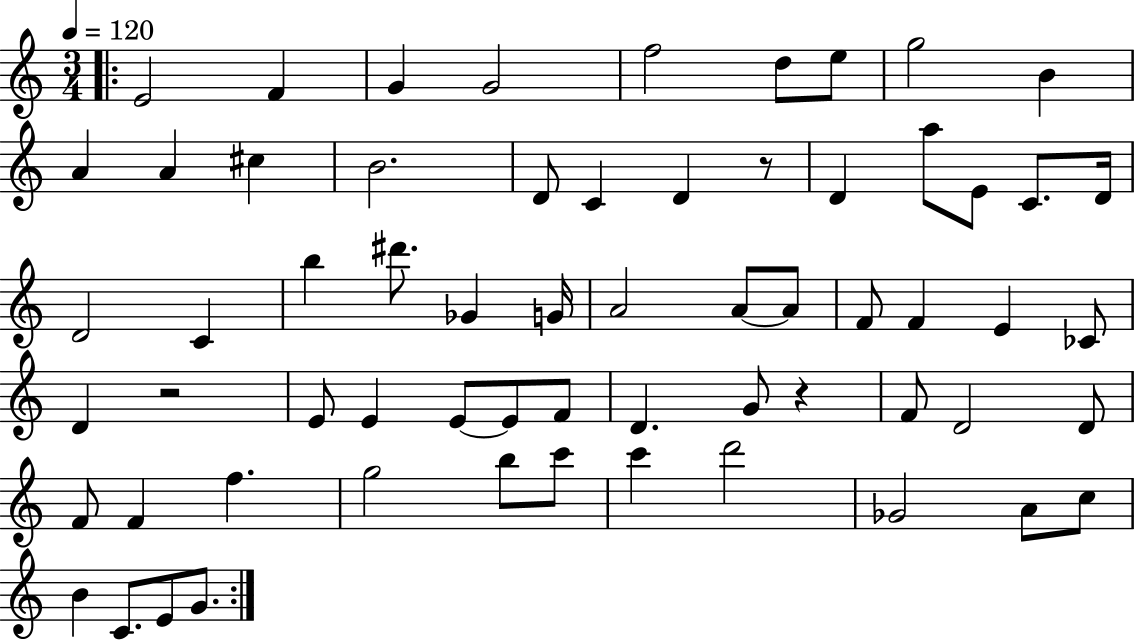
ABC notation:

X:1
T:
M:3/4
L:1/8
Q:1/4=120
K:C
|: E4 F2 | G2 G4 | f4 d e | g4 B2 |
A2 A2 ^c2 | B6 | D C2 D2 z | D2 a E C3/2 D/2 |
D4 C2 | b2 ^d'3/2 _G2 =G/2 | A4 A- A | F F2 E2 _C |
D2 z4 | E E2 E- E F | D3 G z2 | F D4 D |
F F2 f3 | g4 b c' | c'2 d'4 | _G4 A c |
B2 C3/2 E G3/2 :|